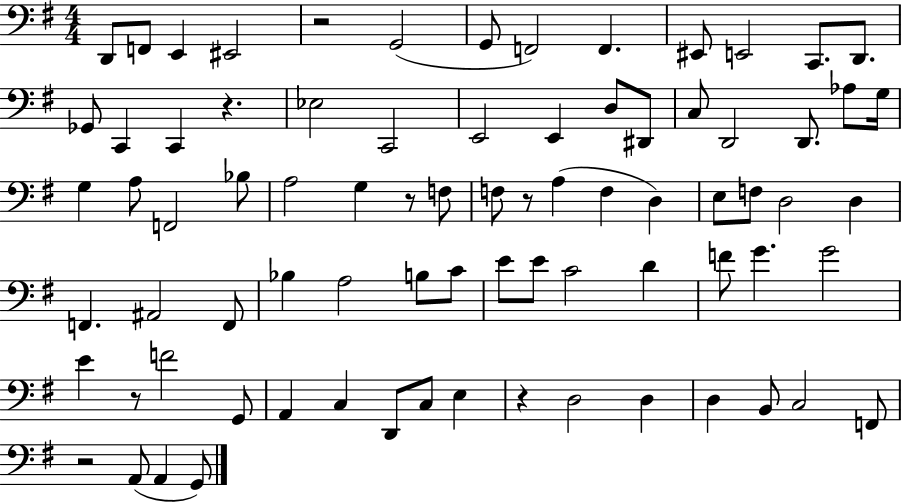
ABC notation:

X:1
T:
M:4/4
L:1/8
K:G clef=bass
D,, =F,, E,,2 ^E,,4 | z4 (G,,4 | G,, =F,,4) =F,,3 | ^E,, =E,,4 C,,3/2 D,,3/2 |
_G,, C,,2 C,,2 z3 | _E,4 C,,4 | E,,4 E,,2 D, ^D,, | C, D,,4 D,,3/2 _A, G,/2 |
G,2 A, =F,,4 _B, | A,4 G,2 z =F, | =F, z (A,2 =F,2 D,2) | E, =F, D,4 D,2 |
=F,,3 ^A,,4 =F,, | _B,2 A,4 =B, C | E E C4 D2 | =F G3 G4 |
E2 z =F4 G,, | A,,2 C,2 D,, C, E,2 | z2 D,4 D,2 | D,2 B,, C,4 =F,, |
z4 (A,, A,,2 G,,) |]